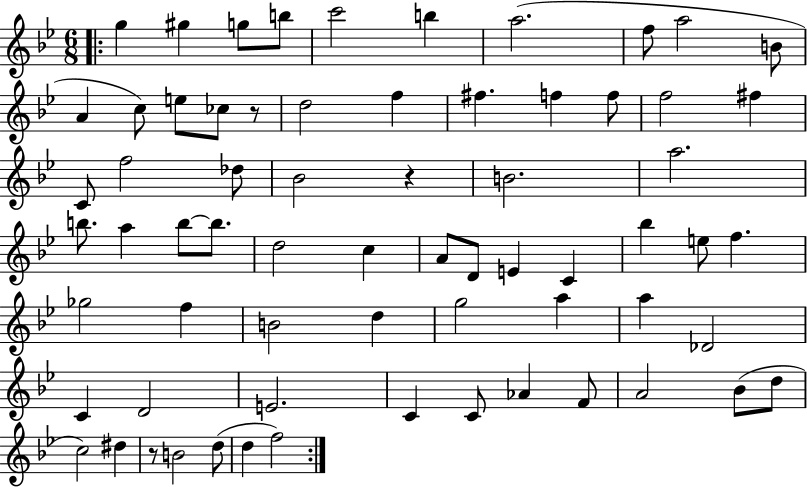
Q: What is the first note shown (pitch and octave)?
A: G5